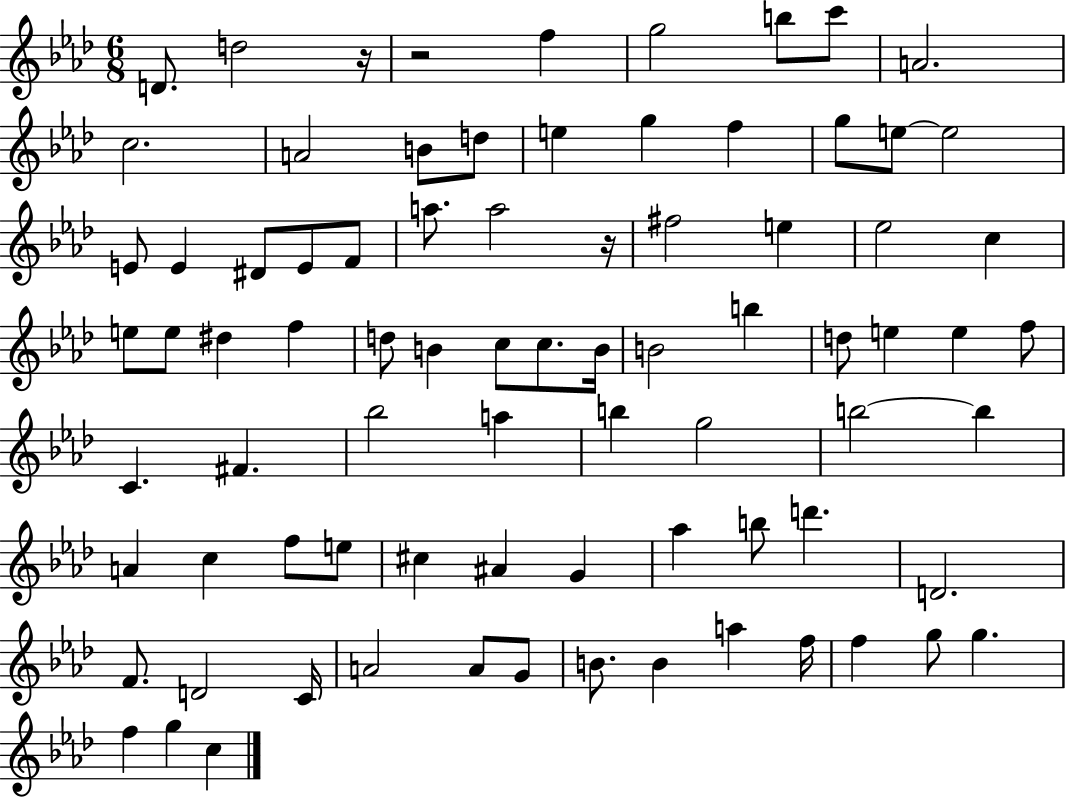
{
  \clef treble
  \numericTimeSignature
  \time 6/8
  \key aes \major
  d'8. d''2 r16 | r2 f''4 | g''2 b''8 c'''8 | a'2. | \break c''2. | a'2 b'8 d''8 | e''4 g''4 f''4 | g''8 e''8~ e''2 | \break e'8 e'4 dis'8 e'8 f'8 | a''8. a''2 r16 | fis''2 e''4 | ees''2 c''4 | \break e''8 e''8 dis''4 f''4 | d''8 b'4 c''8 c''8. b'16 | b'2 b''4 | d''8 e''4 e''4 f''8 | \break c'4. fis'4. | bes''2 a''4 | b''4 g''2 | b''2~ b''4 | \break a'4 c''4 f''8 e''8 | cis''4 ais'4 g'4 | aes''4 b''8 d'''4. | d'2. | \break f'8. d'2 c'16 | a'2 a'8 g'8 | b'8. b'4 a''4 f''16 | f''4 g''8 g''4. | \break f''4 g''4 c''4 | \bar "|."
}